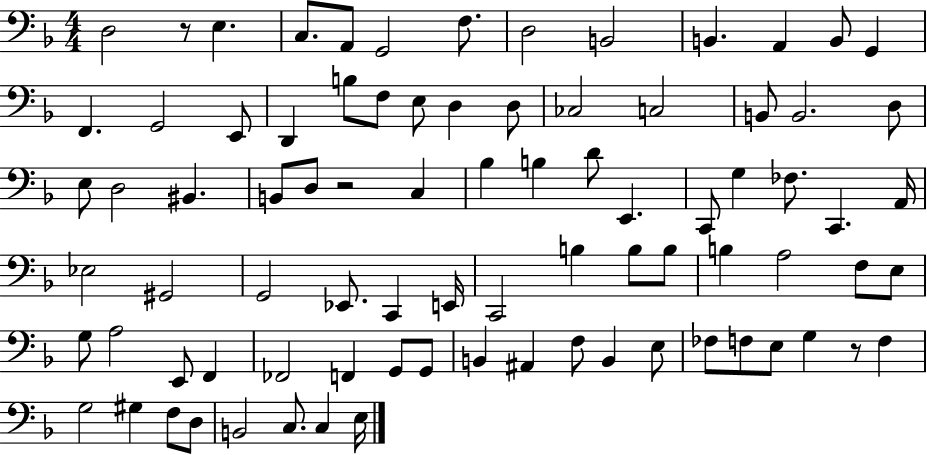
X:1
T:
M:4/4
L:1/8
K:F clef=bass
D,4 z E,3 | C,3/2 A,, G,,4 F,3/2 | D,4 =B,,4 | =B,,3 A,,2 =B,, G,,2 |
F,,3 G,,4 E,, | D,,2 =B, F, E, D,2 D, | _C,4 =C,4 | =B,, =B,,6 D, |
E, D,4 ^B,,3 | =B,, D, z4 C,2 | B,2 =B,2 D E,,3 | C,, G,2 _F,3/2 C,,3 A,,/2 |
_E,4 ^G,,4 | G,,4 _E,,3/2 C,,2 =E,,/2 | C,,4 =B,2 =B, =B, | =B,2 A,4 F, E, |
G, A,4 E,, F,,2 | _F,,4 =F,,2 G,, G,, | =B,,2 ^A,,2 F, =B,,2 E, | _F, =F, E, G,2 z =F,2 |
G,4 ^G,2 F, D, | =B,,4 C,3/2 C,2 E,/2 |]